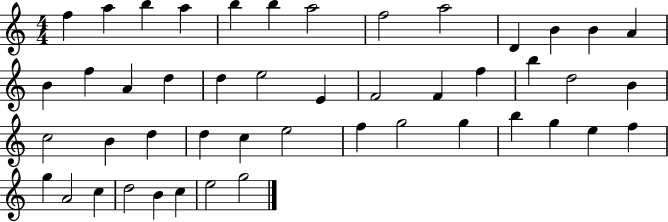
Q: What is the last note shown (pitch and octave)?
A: G5